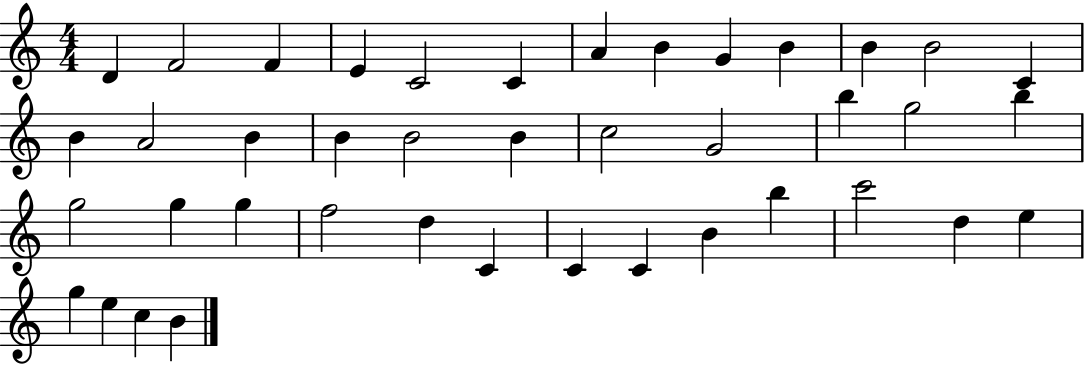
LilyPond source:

{
  \clef treble
  \numericTimeSignature
  \time 4/4
  \key c \major
  d'4 f'2 f'4 | e'4 c'2 c'4 | a'4 b'4 g'4 b'4 | b'4 b'2 c'4 | \break b'4 a'2 b'4 | b'4 b'2 b'4 | c''2 g'2 | b''4 g''2 b''4 | \break g''2 g''4 g''4 | f''2 d''4 c'4 | c'4 c'4 b'4 b''4 | c'''2 d''4 e''4 | \break g''4 e''4 c''4 b'4 | \bar "|."
}